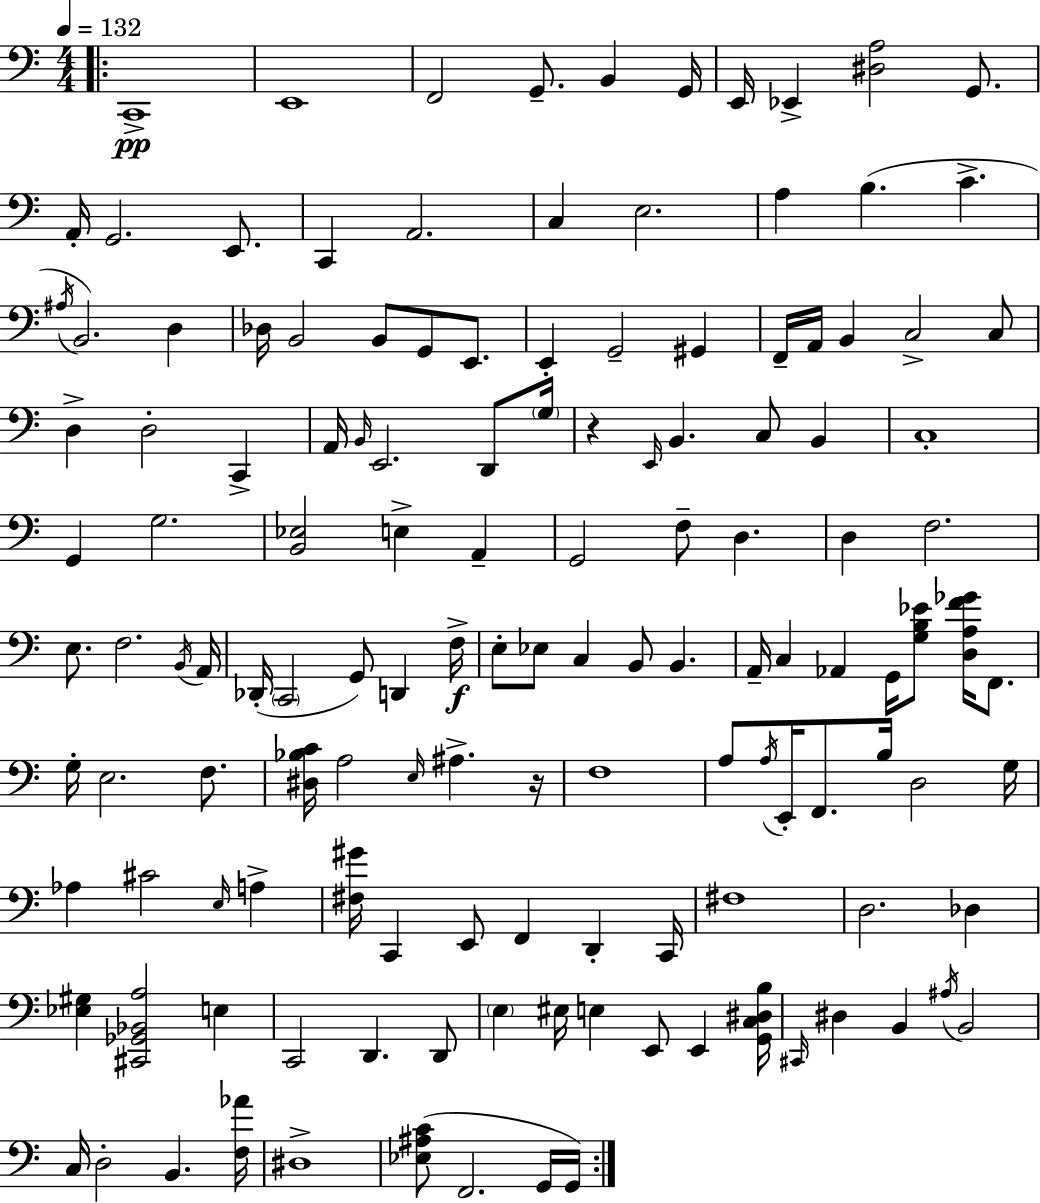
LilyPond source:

{
  \clef bass
  \numericTimeSignature
  \time 4/4
  \key a \minor
  \tempo 4 = 132
  \repeat volta 2 { \bar ".|:" c,1->\pp | e,1 | f,2 g,8.-- b,4 g,16 | e,16 ees,4-> <dis a>2 g,8. | \break a,16-. g,2. e,8. | c,4 a,2. | c4 e2. | a4 b4.( c'4.-> | \break \acciaccatura { ais16 } b,2.) d4 | des16 b,2 b,8 g,8 e,8. | e,4-. g,2-- gis,4 | f,16-- a,16 b,4 c2-> c8 | \break d4-> d2-. c,4-> | a,16 \grace { b,16 } e,2. d,8 \parenthesize g16 | r4 \grace { e,16 } b,4. c8 b,4 | c1-. | \break g,4 g2. | <b, ees>2 e4-> a,4-- | g,2 f8-- d4. | d4 f2. | \break e8. f2. \acciaccatura { b,16 } a,16 | des,16-.( \parenthesize c,2 g,8) d,4 f16->\f | e8-. ees8 c4 b,8 b,4. | a,16-- c4 aes,4 g,16 <g b ees'>8 <d a f' ges'>16 f,8. | \break g16-. e2. f8. | <dis bes c'>16 a2 \grace { e16 } ais4.-> r16 | f1 | a8 \acciaccatura { a16 } e,16-. f,8. b16 d2 g16 | \break aes4 cis'2 \grace { e16 } a4-> | <fis gis'>16 c,4 e,8 f,4 d,4-. c,16 | fis1 | d2. des4 | \break <ees gis>4 <cis, ges, bes, a>2 e4 | c,2 d,4. d,8 | \parenthesize e4 eis16 e4 e,8 e,4 <g, c dis b>16 | \grace { cis,16 } dis4 b,4 \acciaccatura { ais16 } b,2 | \break c16 d2-. b,4. <f aes'>16 | dis1-> | <ees ais c'>8( f,2. g,16 g,16) | }
}